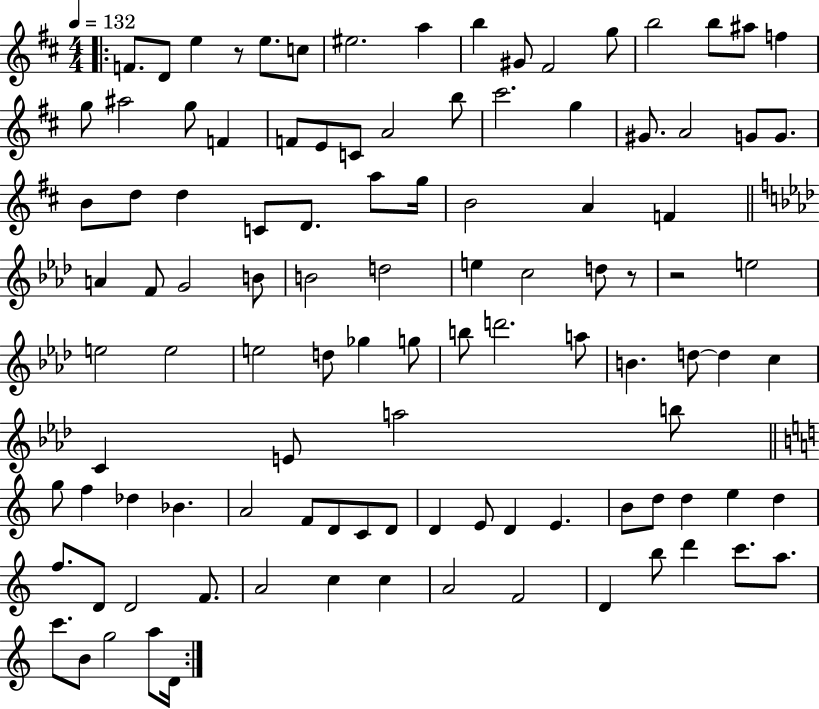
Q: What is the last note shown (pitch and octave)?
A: D4